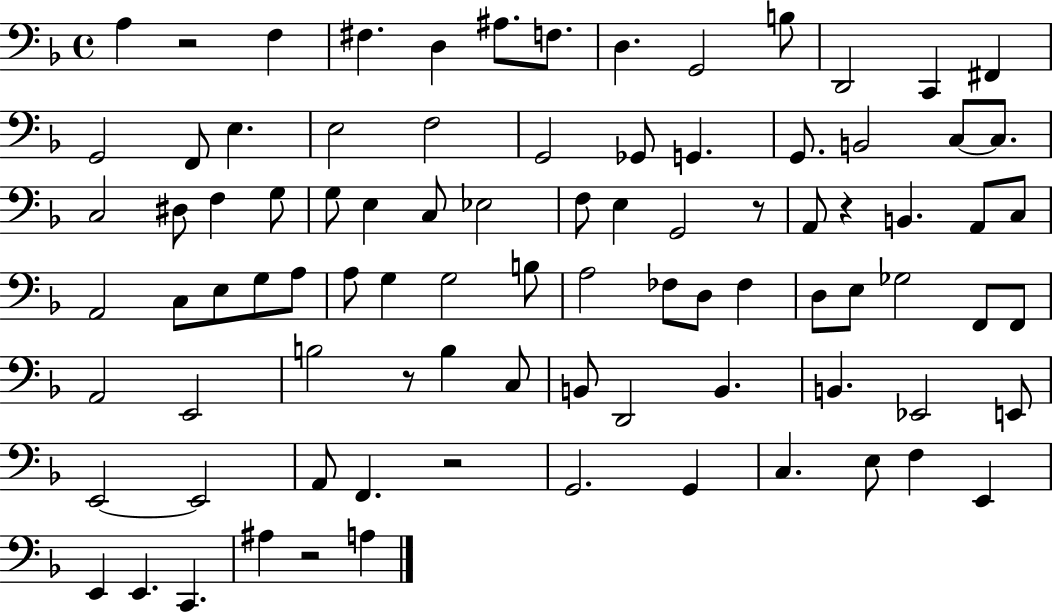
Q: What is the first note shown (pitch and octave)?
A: A3